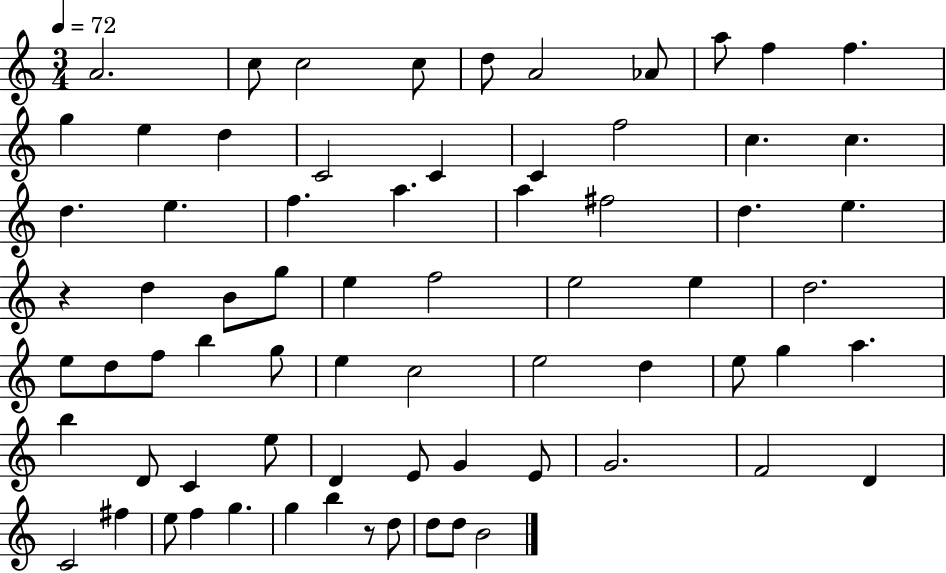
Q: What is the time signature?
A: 3/4